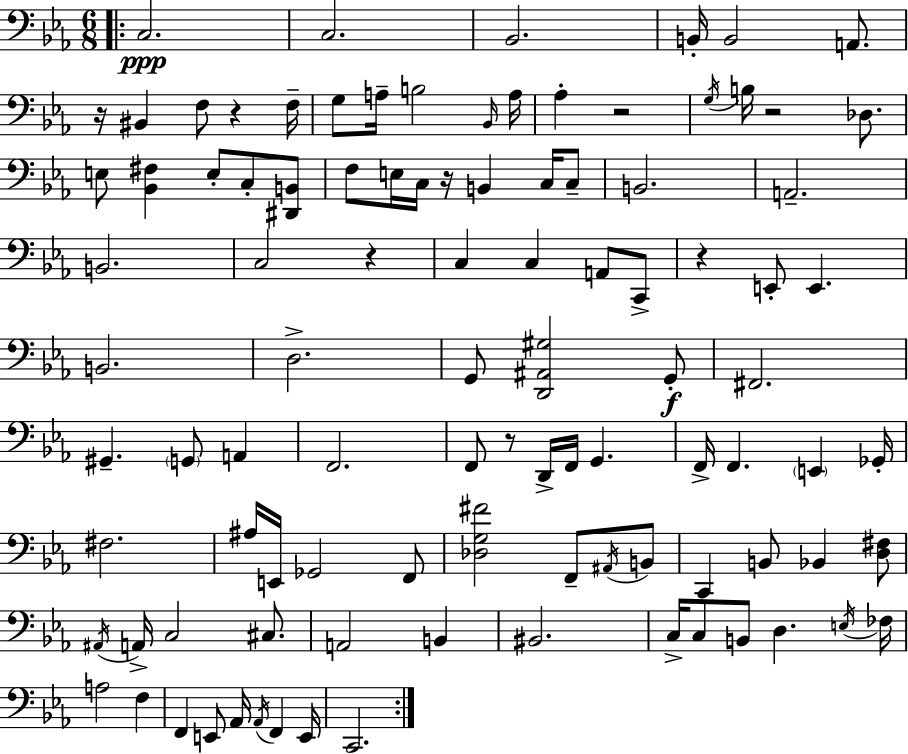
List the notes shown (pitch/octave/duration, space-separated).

C3/h. C3/h. Bb2/h. B2/s B2/h A2/e. R/s B#2/q F3/e R/q F3/s G3/e A3/s B3/h {Bb2/s} A3/s Ab3/q R/h {G3/s} B3/s R/h Db3/e. E3/e [Bb2,F#3]/q E3/e C3/e [D#2,B2]/e F3/e E3/s C3/s R/s B2/q C3/s C3/e B2/h. A2/h. B2/h. C3/h R/q C3/q C3/q A2/e C2/e R/q E2/e E2/q. B2/h. D3/h. G2/e [D2,A#2,G#3]/h G2/e F#2/h. G#2/q. G2/e A2/q F2/h. F2/e R/e D2/s F2/s G2/q. F2/s F2/q. E2/q Gb2/s F#3/h. A#3/s E2/s Gb2/h F2/e [Db3,G3,F#4]/h F2/e {A#2/s} B2/e C2/q B2/e Bb2/q [D3,F#3]/e {A#2/s} A2/s C3/h C#3/e. A2/h B2/q B#2/h. C3/s C3/e B2/e D3/q. {E3/s} Fb3/s A3/h F3/q F2/q E2/e Ab2/s {Ab2/s} F2/q E2/s C2/h.